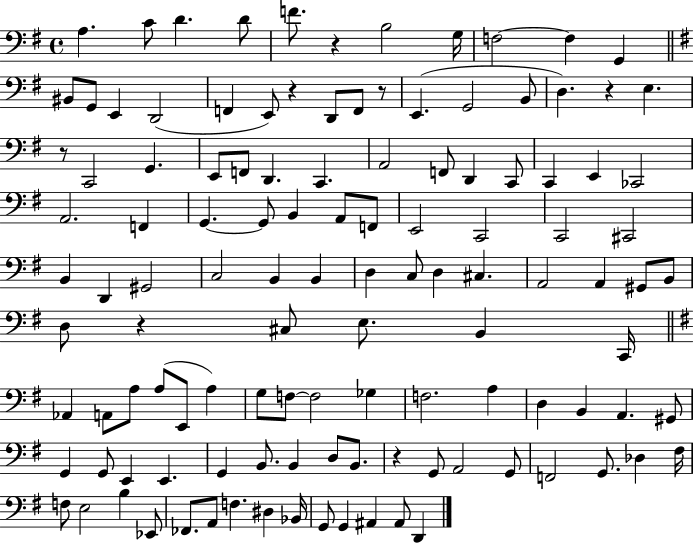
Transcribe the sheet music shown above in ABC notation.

X:1
T:
M:C
L:1/8
K:G clef=bass
A,3 C D3 D | =F3/2 z2 B,4 G,/2 | =F,4- =F,2 G,,2 ||
K:Em clef=bass
^B,, G,, E,,2 (D,,4 | =F,,2 E,,) z2 D,, =F,, z | (E,,3 G,,4 B,, | D,3) z2 E,3 |
z C,,4 G,,3 | E,, =F,, D,,3 C,,3 | A,,4 =F,, D,,2 C,, | C,,2 E,,2 _C,,4 |
A,,6 =F,,2 | G,,3- G,, B,,2 A,, =F,, | E,,4 C,,4 | C,,4 ^C,,4 |
B,,2 D,,2 ^G,,4 | C,4 B,,2 B,,2 | D,2 C, D,2 ^C,3 | A,,4 A,,2 ^G,, B,, |
D, z2 ^C, E,3/2 B,,2 =C,,/2 ||
K:G clef=bass
_A,,2 =A,, =A, (=A, E,, =A,2) | G, =F,- =F,4 _G,2 | =F,6 A,2 | D,2 B,,2 A,,3 ^G,, |
G,,2 G,, E,,2 E,,3 | G,,2 B,,3/2 B,,2 D, B,,3/2 | z2 G,, A,,4 G,, | =F,,4 G,,3/2 _D,2 ^F,/2 |
=F, E,4 B,2 _E,, | _F,,3/2 A,, =F,3 ^D,2 _B,,/2 | G,, G,,2 ^A,,2 ^A,, D,,2 |]